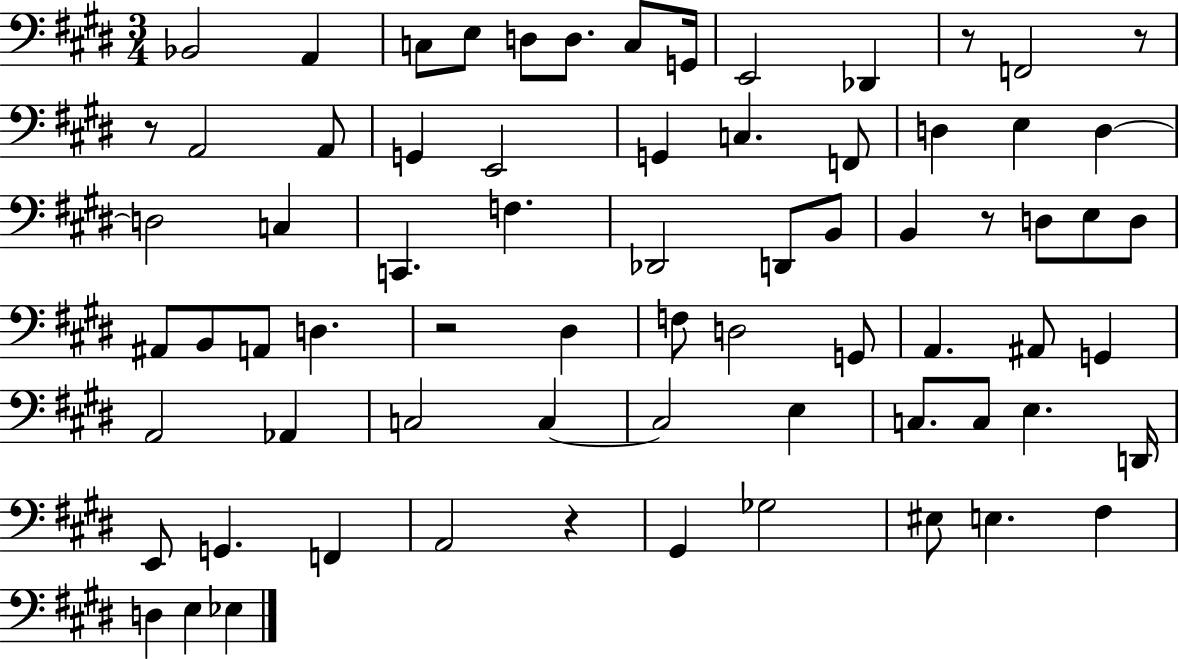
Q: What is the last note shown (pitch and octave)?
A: Eb3